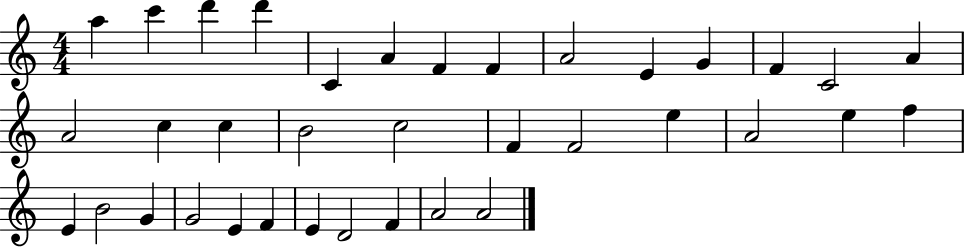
A5/q C6/q D6/q D6/q C4/q A4/q F4/q F4/q A4/h E4/q G4/q F4/q C4/h A4/q A4/h C5/q C5/q B4/h C5/h F4/q F4/h E5/q A4/h E5/q F5/q E4/q B4/h G4/q G4/h E4/q F4/q E4/q D4/h F4/q A4/h A4/h